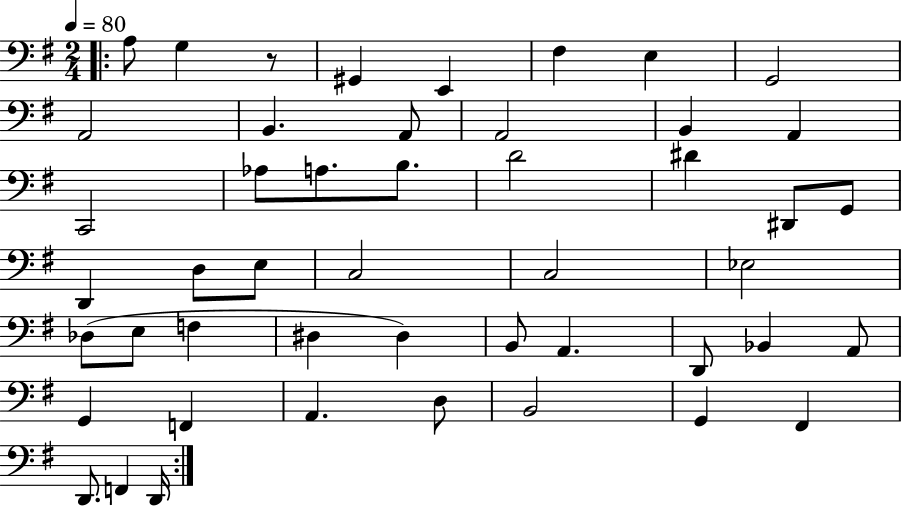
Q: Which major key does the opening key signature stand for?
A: G major